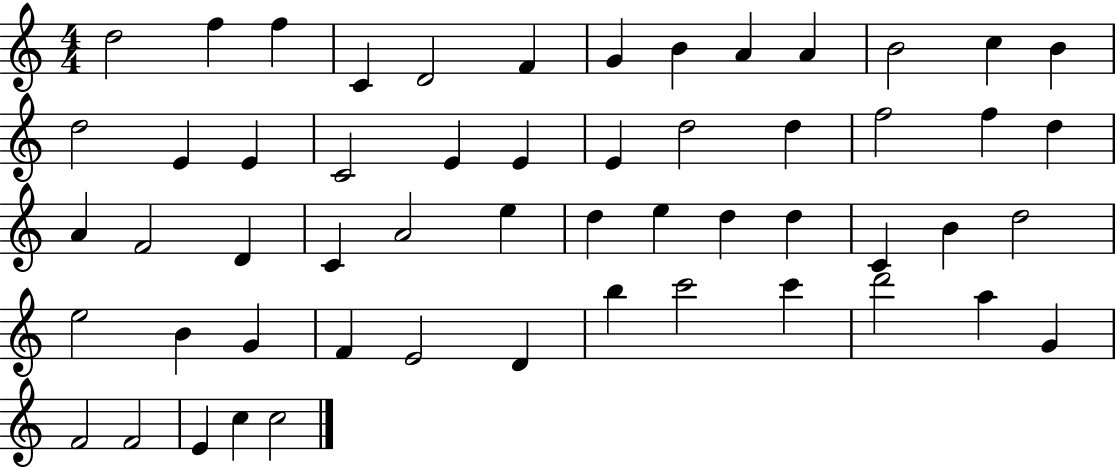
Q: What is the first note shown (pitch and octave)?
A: D5